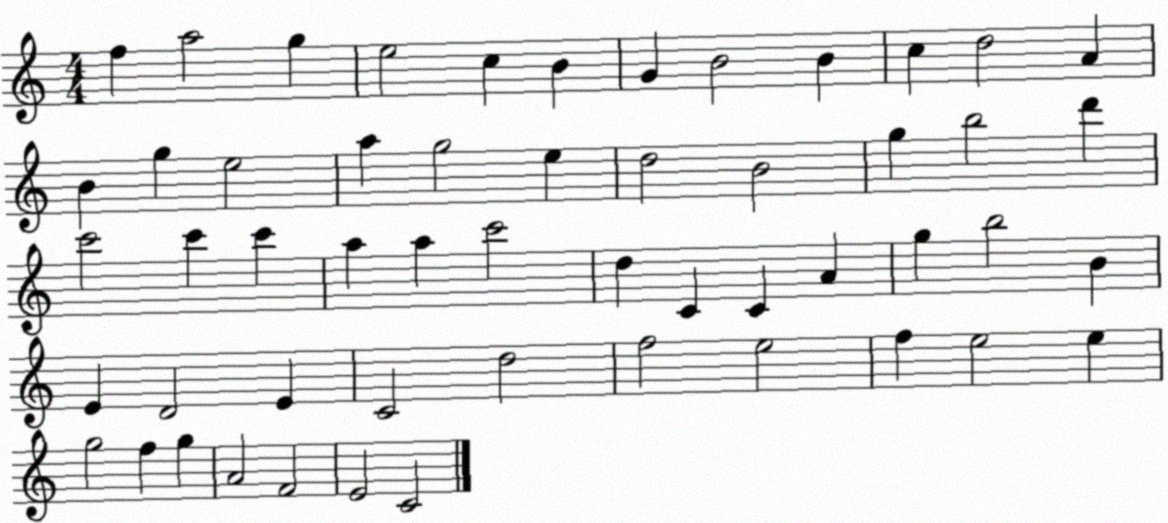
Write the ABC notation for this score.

X:1
T:
M:4/4
L:1/8
K:C
f2 a4 g2 | e4 c2 B2 | G2 B4 B2 | c2 d4 A2 |
B2 g2 e4 | a2 g4 e2 | d4 B4 | g2 b4 d'2 |
c'4 c'2 c'2 | a2 a2 c'4 | d2 C2 C2 A2 | g2 b4 B2 |
E2 D4 E2 | C4 d4 | f4 e4 | f2 e4 e2 |
g4 f2 g2 | A4 F4 | E4 C4 |]